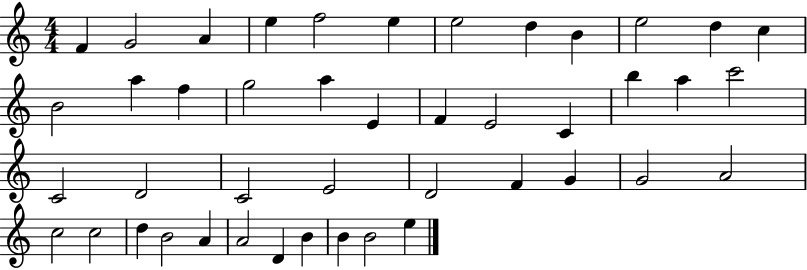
X:1
T:
M:4/4
L:1/8
K:C
F2 G4 A2 | e2 f4 e2 | e4 d2 B2 | e4 d2 c2 |
B4 a2 f2 | g4 a2 E2 | F2 E4 C2 | b2 a2 c'4 |
C4 D4 | C4 E4 | D4 F2 G2 | G4 A4 |
c4 c4 | d2 B4 A2 | A4 D2 B2 | B2 B4 e2 |]